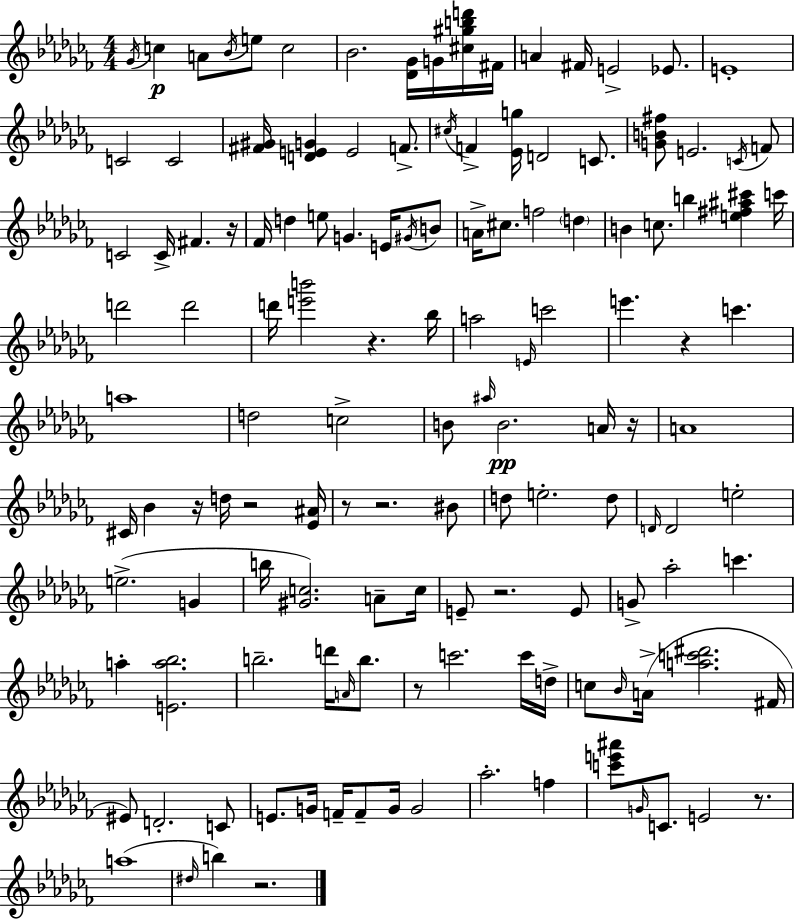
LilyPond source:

{
  \clef treble
  \numericTimeSignature
  \time 4/4
  \key aes \minor
  \acciaccatura { ges'16 }\p c''4 a'8 \acciaccatura { bes'16 } e''8 c''2 | bes'2. <des' ges'>16 g'16 <cis'' gis'' b'' d'''>16 fis'16 | a'4 fis'16 e'2-> ees'8. | e'1-. | \break c'2 c'2 | <fis' gis'>16 <d' e' g'>4 e'2 f'8.-> | \acciaccatura { cis''16 } f'4-> <ees' g''>16 d'2 c'8. | <g' b' fis''>8 e'2. \acciaccatura { c'16 } f'8 | \break c'2 c'16-> fis'4. r16 | fes'16 d''4 e''8 g'4. e'16 \acciaccatura { gis'16 } b'8 | a'16-> cis''8. f''2 \parenthesize d''4 | b'4 c''8. b''4 <e'' fis'' ais'' cis'''>4 c'''16 | \break d'''2 d'''2 | d'''16 <e''' b'''>2 r4. bes''16 | a''2 \grace { e'16 } c'''2 | e'''4. r4 c'''4. | \break a''1 | d''2 c''2-> | b'8 \grace { ais''16 }\pp b'2. a'16 r16 | a'1 | \break cis'16 bes'4 r16 d''16 r2 <ees' ais'>16 | r8 r2. bis'8 | d''8 e''2.-. d''8 | \grace { d'16 } d'2 e''2-. | \break e''2.->( g'4 | b''16 <gis' c''>2.) a'8-- c''16 | e'8-- r2. e'8 | g'8-> aes''2-. c'''4. | \break a''4-. <e' a'' bes''>2. | b''2.-- d'''16 \grace { a'16 } b''8. | r8 c'''2. c'''16 d''16-> | c''8 \grace { bes'16 }( a'16-> <a'' c''' dis'''>2. fis'16 | \break eis'8) d'2.-. c'8 | e'8. g'16 f'16-- f'8-- g'16 g'2 | aes''2.-. f''4 | <c''' e''' ais'''>8 \grace { g'16 } c'8. e'2 r8. | \break a''1( | \grace { dis''16 } b''4) r2. | \bar "|."
}